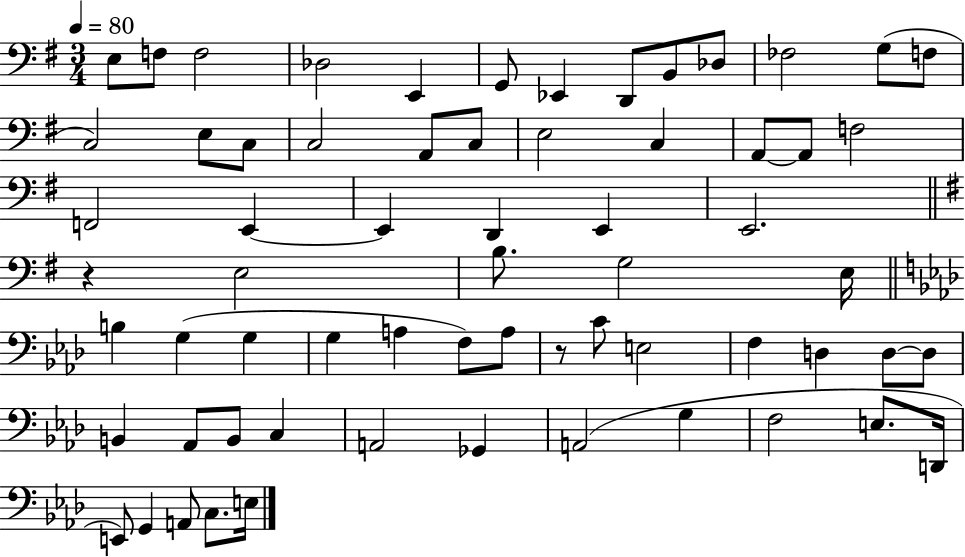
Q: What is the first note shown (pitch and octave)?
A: E3